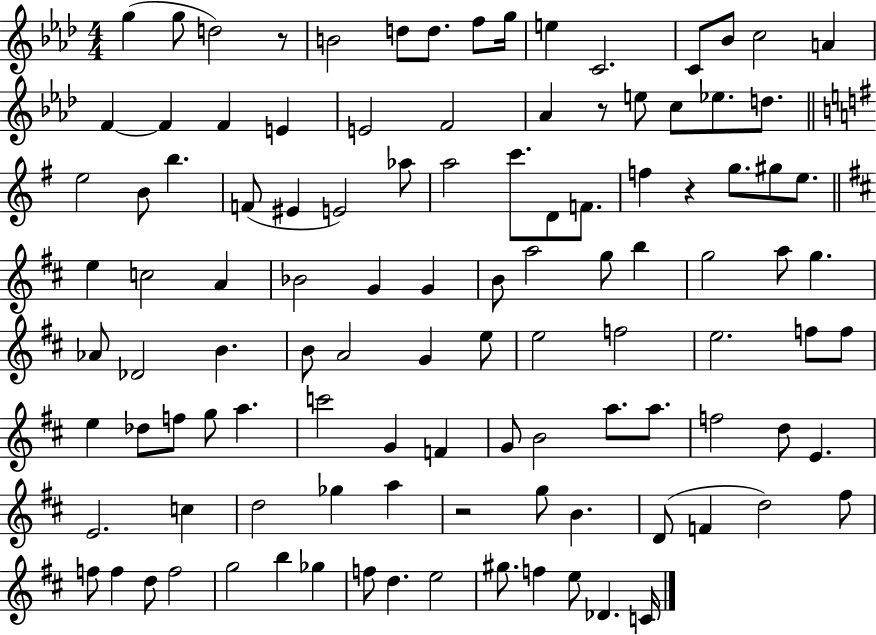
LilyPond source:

{
  \clef treble
  \numericTimeSignature
  \time 4/4
  \key aes \major
  g''4( g''8 d''2) r8 | b'2 d''8 d''8. f''8 g''16 | e''4 c'2. | c'8 bes'8 c''2 a'4 | \break f'4~ f'4 f'4 e'4 | e'2 f'2 | aes'4 r8 e''8 c''8 ees''8. d''8. | \bar "||" \break \key g \major e''2 b'8 b''4. | f'8( eis'4 e'2) aes''8 | a''2 c'''8. d'8 f'8. | f''4 r4 g''8. gis''8 e''8. | \break \bar "||" \break \key d \major e''4 c''2 a'4 | bes'2 g'4 g'4 | b'8 a''2 g''8 b''4 | g''2 a''8 g''4. | \break aes'8 des'2 b'4. | b'8 a'2 g'4 e''8 | e''2 f''2 | e''2. f''8 f''8 | \break e''4 des''8 f''8 g''8 a''4. | c'''2 g'4 f'4 | g'8 b'2 a''8. a''8. | f''2 d''8 e'4. | \break e'2. c''4 | d''2 ges''4 a''4 | r2 g''8 b'4. | d'8( f'4 d''2) fis''8 | \break f''8 f''4 d''8 f''2 | g''2 b''4 ges''4 | f''8 d''4. e''2 | gis''8. f''4 e''8 des'4. c'16 | \break \bar "|."
}